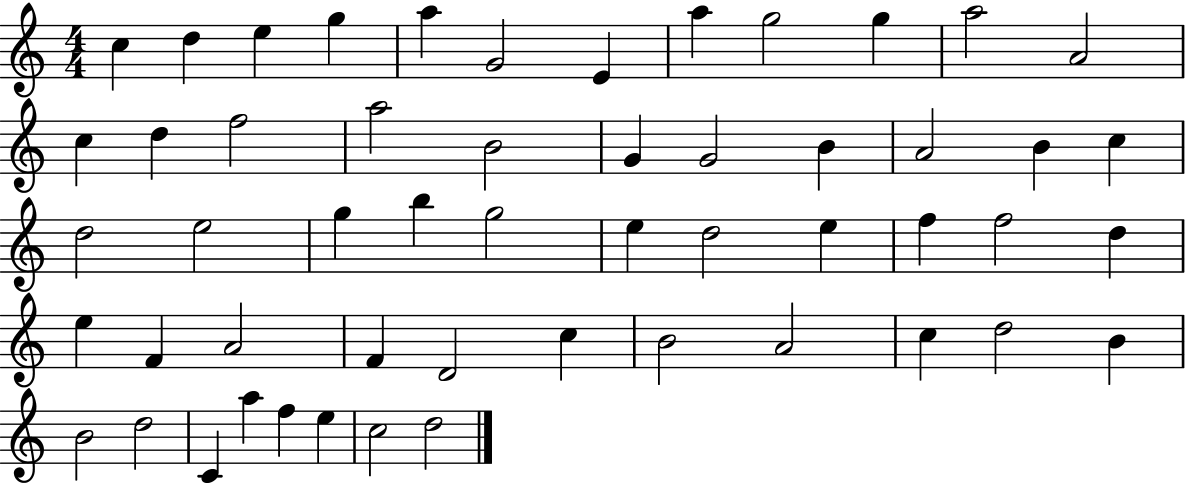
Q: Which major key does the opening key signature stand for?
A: C major